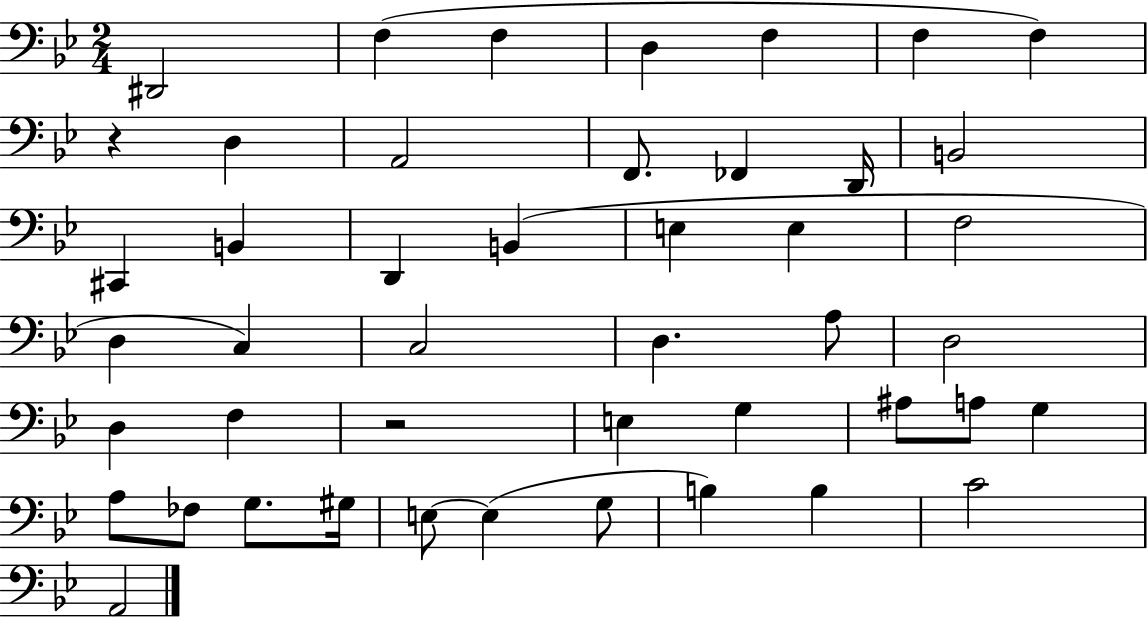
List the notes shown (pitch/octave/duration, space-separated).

D#2/h F3/q F3/q D3/q F3/q F3/q F3/q R/q D3/q A2/h F2/e. Fb2/q D2/s B2/h C#2/q B2/q D2/q B2/q E3/q E3/q F3/h D3/q C3/q C3/h D3/q. A3/e D3/h D3/q F3/q R/h E3/q G3/q A#3/e A3/e G3/q A3/e Fb3/e G3/e. G#3/s E3/e E3/q G3/e B3/q B3/q C4/h A2/h